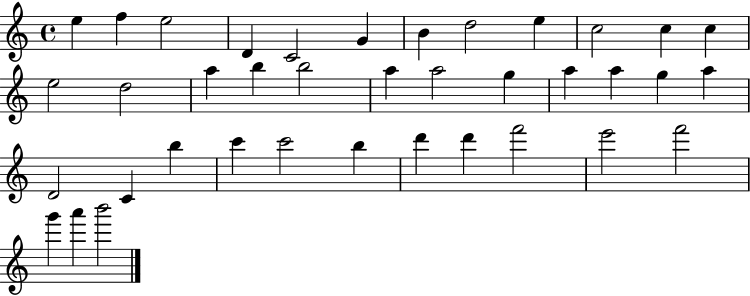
E5/q F5/q E5/h D4/q C4/h G4/q B4/q D5/h E5/q C5/h C5/q C5/q E5/h D5/h A5/q B5/q B5/h A5/q A5/h G5/q A5/q A5/q G5/q A5/q D4/h C4/q B5/q C6/q C6/h B5/q D6/q D6/q F6/h E6/h F6/h G6/q A6/q B6/h